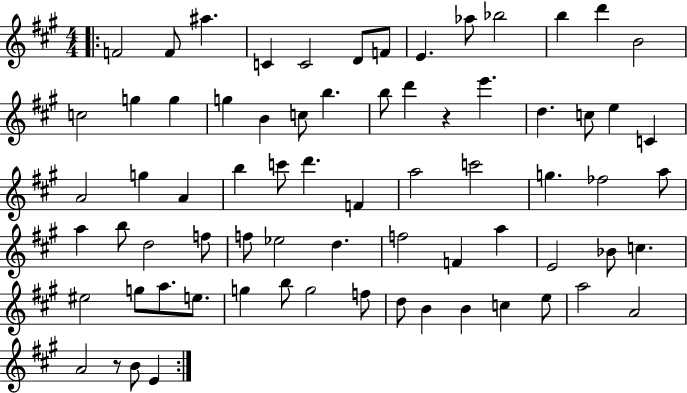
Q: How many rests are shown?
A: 2